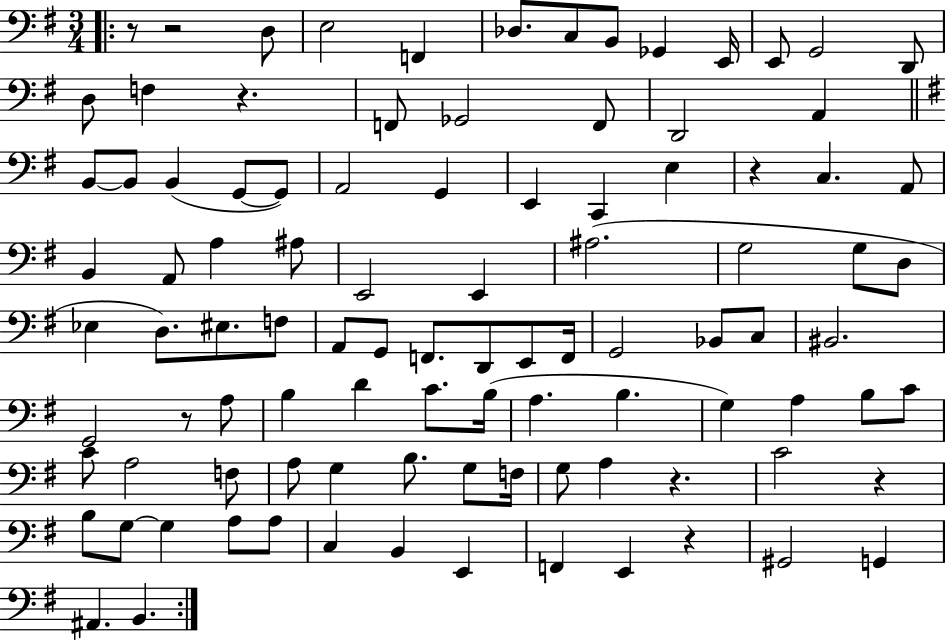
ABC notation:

X:1
T:
M:3/4
L:1/8
K:G clef=bass
|: z z4 D, | E,4 =F,,2 | _D,3/2 C, B,, _G,,2 E,,/2 | E,, G,,4 D,, |
D, =F,2 z3 | =F,, _G,,4 =F,, | D,,4 A,,2 ||
K:G clef=bass
B,,- B,, (B,,2 G,,- G,,) | A,,4 G,,2 | E,,2 C,,2 E,2 | z2 C,3 A,, |
B,,2 A,, A,2 ^A, | E,,4 E,,2 | (^A,6 | G,4 G, D, |
_E,2 D,3/2) ^E,3/2 =F, | A,, G,, =F,,3/2 D,, E,, =F,,/2 | G,,4 _B,, C, | ^B,,6 |
G,,4 z A, | B,2 D2 C3/2 (B,/2 | A,3 B,3 | G,2) A,2 B, C |
C A,4 =F, | A, G,2 B,3/2 G, =F,/2 | G, A,2 z3 | C4 z2 |
B, G,- G,2 A, A, | C,2 B,,2 E,,2 | =F,,2 E,,2 z2 | ^G,,4 =G,,2 |
^A,,3 B,,3 :|